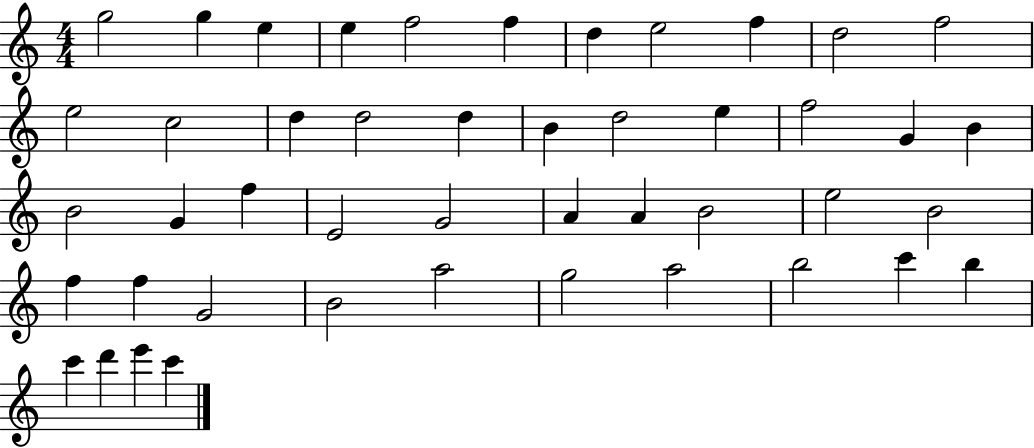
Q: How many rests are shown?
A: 0